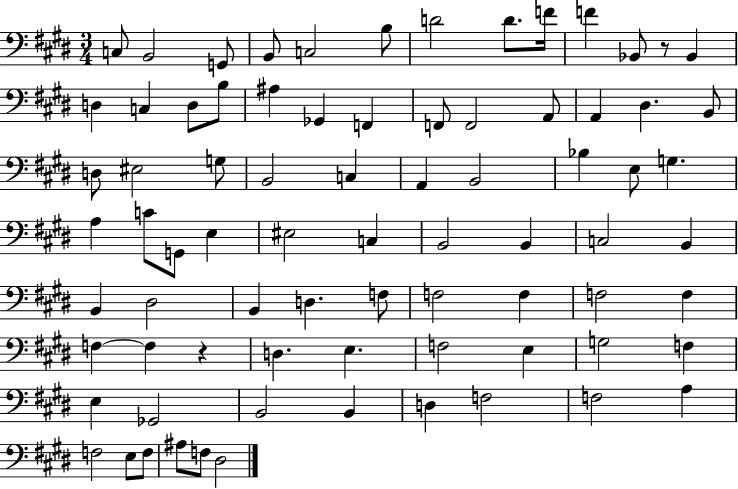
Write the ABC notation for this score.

X:1
T:
M:3/4
L:1/8
K:E clef=bass
=C, B,,4 =G,, | B,, =C,4 B, | =D4 =D3/2 =F/2 | =F2 _B,, z _B,,2 |
=D,2 =C,2 =D, B, | ^A,2 _G,,2 =F,,2 | =F,, =F,,4 A,, | A,,2 D,3 B,, |
=D, ^E,4 =G, | B,,4 =C,2 | A,,2 B,,4 | _B,2 E, =G,3 |
A,2 =C =G,, E,2 | ^E,4 =C,2 | B,,4 B,,2 | =C,4 B,,2 |
B,,2 D,4 | B,,2 =D,3 =F, | =F,4 =F,2 | =F,4 =F,2 |
=F,2- =F,2 z2 | =D,3 E,3 | =F,4 E,2 | =G,4 =F,2 |
E,2 _G,,4 | B,,4 B,,2 | =D,2 =F,4 | =F,4 A,2 |
=F,4 E, =F, | ^A, =F, D,4 |]